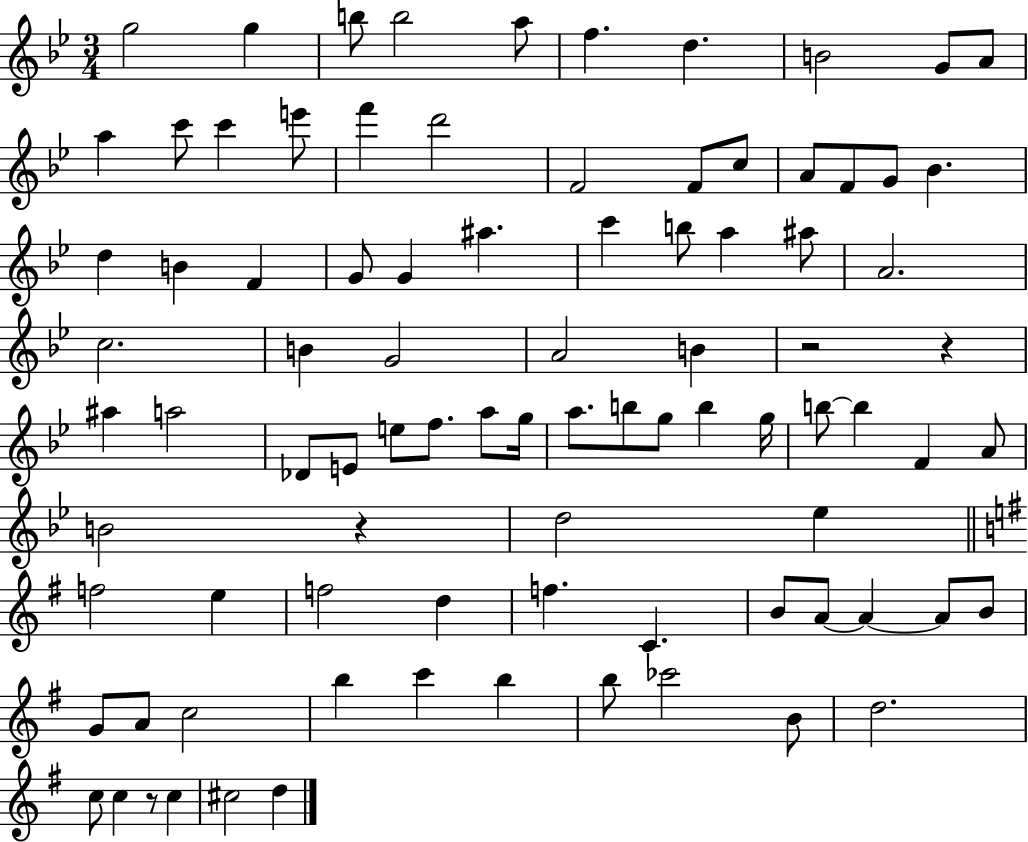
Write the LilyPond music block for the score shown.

{
  \clef treble
  \numericTimeSignature
  \time 3/4
  \key bes \major
  g''2 g''4 | b''8 b''2 a''8 | f''4. d''4. | b'2 g'8 a'8 | \break a''4 c'''8 c'''4 e'''8 | f'''4 d'''2 | f'2 f'8 c''8 | a'8 f'8 g'8 bes'4. | \break d''4 b'4 f'4 | g'8 g'4 ais''4. | c'''4 b''8 a''4 ais''8 | a'2. | \break c''2. | b'4 g'2 | a'2 b'4 | r2 r4 | \break ais''4 a''2 | des'8 e'8 e''8 f''8. a''8 g''16 | a''8. b''8 g''8 b''4 g''16 | b''8~ b''4 f'4 a'8 | \break b'2 r4 | d''2 ees''4 | \bar "||" \break \key g \major f''2 e''4 | f''2 d''4 | f''4. c'4. | b'8 a'8~ a'4~ a'8 b'8 | \break g'8 a'8 c''2 | b''4 c'''4 b''4 | b''8 ces'''2 b'8 | d''2. | \break c''8 c''4 r8 c''4 | cis''2 d''4 | \bar "|."
}